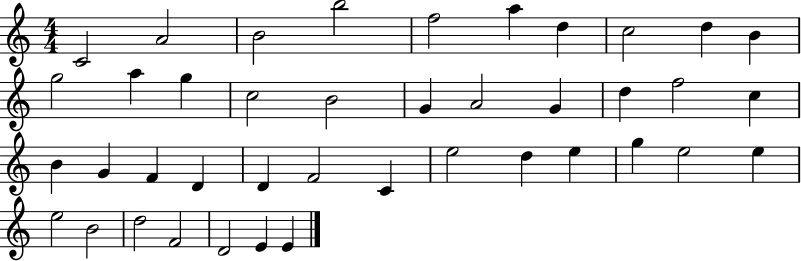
C4/h A4/h B4/h B5/h F5/h A5/q D5/q C5/h D5/q B4/q G5/h A5/q G5/q C5/h B4/h G4/q A4/h G4/q D5/q F5/h C5/q B4/q G4/q F4/q D4/q D4/q F4/h C4/q E5/h D5/q E5/q G5/q E5/h E5/q E5/h B4/h D5/h F4/h D4/h E4/q E4/q